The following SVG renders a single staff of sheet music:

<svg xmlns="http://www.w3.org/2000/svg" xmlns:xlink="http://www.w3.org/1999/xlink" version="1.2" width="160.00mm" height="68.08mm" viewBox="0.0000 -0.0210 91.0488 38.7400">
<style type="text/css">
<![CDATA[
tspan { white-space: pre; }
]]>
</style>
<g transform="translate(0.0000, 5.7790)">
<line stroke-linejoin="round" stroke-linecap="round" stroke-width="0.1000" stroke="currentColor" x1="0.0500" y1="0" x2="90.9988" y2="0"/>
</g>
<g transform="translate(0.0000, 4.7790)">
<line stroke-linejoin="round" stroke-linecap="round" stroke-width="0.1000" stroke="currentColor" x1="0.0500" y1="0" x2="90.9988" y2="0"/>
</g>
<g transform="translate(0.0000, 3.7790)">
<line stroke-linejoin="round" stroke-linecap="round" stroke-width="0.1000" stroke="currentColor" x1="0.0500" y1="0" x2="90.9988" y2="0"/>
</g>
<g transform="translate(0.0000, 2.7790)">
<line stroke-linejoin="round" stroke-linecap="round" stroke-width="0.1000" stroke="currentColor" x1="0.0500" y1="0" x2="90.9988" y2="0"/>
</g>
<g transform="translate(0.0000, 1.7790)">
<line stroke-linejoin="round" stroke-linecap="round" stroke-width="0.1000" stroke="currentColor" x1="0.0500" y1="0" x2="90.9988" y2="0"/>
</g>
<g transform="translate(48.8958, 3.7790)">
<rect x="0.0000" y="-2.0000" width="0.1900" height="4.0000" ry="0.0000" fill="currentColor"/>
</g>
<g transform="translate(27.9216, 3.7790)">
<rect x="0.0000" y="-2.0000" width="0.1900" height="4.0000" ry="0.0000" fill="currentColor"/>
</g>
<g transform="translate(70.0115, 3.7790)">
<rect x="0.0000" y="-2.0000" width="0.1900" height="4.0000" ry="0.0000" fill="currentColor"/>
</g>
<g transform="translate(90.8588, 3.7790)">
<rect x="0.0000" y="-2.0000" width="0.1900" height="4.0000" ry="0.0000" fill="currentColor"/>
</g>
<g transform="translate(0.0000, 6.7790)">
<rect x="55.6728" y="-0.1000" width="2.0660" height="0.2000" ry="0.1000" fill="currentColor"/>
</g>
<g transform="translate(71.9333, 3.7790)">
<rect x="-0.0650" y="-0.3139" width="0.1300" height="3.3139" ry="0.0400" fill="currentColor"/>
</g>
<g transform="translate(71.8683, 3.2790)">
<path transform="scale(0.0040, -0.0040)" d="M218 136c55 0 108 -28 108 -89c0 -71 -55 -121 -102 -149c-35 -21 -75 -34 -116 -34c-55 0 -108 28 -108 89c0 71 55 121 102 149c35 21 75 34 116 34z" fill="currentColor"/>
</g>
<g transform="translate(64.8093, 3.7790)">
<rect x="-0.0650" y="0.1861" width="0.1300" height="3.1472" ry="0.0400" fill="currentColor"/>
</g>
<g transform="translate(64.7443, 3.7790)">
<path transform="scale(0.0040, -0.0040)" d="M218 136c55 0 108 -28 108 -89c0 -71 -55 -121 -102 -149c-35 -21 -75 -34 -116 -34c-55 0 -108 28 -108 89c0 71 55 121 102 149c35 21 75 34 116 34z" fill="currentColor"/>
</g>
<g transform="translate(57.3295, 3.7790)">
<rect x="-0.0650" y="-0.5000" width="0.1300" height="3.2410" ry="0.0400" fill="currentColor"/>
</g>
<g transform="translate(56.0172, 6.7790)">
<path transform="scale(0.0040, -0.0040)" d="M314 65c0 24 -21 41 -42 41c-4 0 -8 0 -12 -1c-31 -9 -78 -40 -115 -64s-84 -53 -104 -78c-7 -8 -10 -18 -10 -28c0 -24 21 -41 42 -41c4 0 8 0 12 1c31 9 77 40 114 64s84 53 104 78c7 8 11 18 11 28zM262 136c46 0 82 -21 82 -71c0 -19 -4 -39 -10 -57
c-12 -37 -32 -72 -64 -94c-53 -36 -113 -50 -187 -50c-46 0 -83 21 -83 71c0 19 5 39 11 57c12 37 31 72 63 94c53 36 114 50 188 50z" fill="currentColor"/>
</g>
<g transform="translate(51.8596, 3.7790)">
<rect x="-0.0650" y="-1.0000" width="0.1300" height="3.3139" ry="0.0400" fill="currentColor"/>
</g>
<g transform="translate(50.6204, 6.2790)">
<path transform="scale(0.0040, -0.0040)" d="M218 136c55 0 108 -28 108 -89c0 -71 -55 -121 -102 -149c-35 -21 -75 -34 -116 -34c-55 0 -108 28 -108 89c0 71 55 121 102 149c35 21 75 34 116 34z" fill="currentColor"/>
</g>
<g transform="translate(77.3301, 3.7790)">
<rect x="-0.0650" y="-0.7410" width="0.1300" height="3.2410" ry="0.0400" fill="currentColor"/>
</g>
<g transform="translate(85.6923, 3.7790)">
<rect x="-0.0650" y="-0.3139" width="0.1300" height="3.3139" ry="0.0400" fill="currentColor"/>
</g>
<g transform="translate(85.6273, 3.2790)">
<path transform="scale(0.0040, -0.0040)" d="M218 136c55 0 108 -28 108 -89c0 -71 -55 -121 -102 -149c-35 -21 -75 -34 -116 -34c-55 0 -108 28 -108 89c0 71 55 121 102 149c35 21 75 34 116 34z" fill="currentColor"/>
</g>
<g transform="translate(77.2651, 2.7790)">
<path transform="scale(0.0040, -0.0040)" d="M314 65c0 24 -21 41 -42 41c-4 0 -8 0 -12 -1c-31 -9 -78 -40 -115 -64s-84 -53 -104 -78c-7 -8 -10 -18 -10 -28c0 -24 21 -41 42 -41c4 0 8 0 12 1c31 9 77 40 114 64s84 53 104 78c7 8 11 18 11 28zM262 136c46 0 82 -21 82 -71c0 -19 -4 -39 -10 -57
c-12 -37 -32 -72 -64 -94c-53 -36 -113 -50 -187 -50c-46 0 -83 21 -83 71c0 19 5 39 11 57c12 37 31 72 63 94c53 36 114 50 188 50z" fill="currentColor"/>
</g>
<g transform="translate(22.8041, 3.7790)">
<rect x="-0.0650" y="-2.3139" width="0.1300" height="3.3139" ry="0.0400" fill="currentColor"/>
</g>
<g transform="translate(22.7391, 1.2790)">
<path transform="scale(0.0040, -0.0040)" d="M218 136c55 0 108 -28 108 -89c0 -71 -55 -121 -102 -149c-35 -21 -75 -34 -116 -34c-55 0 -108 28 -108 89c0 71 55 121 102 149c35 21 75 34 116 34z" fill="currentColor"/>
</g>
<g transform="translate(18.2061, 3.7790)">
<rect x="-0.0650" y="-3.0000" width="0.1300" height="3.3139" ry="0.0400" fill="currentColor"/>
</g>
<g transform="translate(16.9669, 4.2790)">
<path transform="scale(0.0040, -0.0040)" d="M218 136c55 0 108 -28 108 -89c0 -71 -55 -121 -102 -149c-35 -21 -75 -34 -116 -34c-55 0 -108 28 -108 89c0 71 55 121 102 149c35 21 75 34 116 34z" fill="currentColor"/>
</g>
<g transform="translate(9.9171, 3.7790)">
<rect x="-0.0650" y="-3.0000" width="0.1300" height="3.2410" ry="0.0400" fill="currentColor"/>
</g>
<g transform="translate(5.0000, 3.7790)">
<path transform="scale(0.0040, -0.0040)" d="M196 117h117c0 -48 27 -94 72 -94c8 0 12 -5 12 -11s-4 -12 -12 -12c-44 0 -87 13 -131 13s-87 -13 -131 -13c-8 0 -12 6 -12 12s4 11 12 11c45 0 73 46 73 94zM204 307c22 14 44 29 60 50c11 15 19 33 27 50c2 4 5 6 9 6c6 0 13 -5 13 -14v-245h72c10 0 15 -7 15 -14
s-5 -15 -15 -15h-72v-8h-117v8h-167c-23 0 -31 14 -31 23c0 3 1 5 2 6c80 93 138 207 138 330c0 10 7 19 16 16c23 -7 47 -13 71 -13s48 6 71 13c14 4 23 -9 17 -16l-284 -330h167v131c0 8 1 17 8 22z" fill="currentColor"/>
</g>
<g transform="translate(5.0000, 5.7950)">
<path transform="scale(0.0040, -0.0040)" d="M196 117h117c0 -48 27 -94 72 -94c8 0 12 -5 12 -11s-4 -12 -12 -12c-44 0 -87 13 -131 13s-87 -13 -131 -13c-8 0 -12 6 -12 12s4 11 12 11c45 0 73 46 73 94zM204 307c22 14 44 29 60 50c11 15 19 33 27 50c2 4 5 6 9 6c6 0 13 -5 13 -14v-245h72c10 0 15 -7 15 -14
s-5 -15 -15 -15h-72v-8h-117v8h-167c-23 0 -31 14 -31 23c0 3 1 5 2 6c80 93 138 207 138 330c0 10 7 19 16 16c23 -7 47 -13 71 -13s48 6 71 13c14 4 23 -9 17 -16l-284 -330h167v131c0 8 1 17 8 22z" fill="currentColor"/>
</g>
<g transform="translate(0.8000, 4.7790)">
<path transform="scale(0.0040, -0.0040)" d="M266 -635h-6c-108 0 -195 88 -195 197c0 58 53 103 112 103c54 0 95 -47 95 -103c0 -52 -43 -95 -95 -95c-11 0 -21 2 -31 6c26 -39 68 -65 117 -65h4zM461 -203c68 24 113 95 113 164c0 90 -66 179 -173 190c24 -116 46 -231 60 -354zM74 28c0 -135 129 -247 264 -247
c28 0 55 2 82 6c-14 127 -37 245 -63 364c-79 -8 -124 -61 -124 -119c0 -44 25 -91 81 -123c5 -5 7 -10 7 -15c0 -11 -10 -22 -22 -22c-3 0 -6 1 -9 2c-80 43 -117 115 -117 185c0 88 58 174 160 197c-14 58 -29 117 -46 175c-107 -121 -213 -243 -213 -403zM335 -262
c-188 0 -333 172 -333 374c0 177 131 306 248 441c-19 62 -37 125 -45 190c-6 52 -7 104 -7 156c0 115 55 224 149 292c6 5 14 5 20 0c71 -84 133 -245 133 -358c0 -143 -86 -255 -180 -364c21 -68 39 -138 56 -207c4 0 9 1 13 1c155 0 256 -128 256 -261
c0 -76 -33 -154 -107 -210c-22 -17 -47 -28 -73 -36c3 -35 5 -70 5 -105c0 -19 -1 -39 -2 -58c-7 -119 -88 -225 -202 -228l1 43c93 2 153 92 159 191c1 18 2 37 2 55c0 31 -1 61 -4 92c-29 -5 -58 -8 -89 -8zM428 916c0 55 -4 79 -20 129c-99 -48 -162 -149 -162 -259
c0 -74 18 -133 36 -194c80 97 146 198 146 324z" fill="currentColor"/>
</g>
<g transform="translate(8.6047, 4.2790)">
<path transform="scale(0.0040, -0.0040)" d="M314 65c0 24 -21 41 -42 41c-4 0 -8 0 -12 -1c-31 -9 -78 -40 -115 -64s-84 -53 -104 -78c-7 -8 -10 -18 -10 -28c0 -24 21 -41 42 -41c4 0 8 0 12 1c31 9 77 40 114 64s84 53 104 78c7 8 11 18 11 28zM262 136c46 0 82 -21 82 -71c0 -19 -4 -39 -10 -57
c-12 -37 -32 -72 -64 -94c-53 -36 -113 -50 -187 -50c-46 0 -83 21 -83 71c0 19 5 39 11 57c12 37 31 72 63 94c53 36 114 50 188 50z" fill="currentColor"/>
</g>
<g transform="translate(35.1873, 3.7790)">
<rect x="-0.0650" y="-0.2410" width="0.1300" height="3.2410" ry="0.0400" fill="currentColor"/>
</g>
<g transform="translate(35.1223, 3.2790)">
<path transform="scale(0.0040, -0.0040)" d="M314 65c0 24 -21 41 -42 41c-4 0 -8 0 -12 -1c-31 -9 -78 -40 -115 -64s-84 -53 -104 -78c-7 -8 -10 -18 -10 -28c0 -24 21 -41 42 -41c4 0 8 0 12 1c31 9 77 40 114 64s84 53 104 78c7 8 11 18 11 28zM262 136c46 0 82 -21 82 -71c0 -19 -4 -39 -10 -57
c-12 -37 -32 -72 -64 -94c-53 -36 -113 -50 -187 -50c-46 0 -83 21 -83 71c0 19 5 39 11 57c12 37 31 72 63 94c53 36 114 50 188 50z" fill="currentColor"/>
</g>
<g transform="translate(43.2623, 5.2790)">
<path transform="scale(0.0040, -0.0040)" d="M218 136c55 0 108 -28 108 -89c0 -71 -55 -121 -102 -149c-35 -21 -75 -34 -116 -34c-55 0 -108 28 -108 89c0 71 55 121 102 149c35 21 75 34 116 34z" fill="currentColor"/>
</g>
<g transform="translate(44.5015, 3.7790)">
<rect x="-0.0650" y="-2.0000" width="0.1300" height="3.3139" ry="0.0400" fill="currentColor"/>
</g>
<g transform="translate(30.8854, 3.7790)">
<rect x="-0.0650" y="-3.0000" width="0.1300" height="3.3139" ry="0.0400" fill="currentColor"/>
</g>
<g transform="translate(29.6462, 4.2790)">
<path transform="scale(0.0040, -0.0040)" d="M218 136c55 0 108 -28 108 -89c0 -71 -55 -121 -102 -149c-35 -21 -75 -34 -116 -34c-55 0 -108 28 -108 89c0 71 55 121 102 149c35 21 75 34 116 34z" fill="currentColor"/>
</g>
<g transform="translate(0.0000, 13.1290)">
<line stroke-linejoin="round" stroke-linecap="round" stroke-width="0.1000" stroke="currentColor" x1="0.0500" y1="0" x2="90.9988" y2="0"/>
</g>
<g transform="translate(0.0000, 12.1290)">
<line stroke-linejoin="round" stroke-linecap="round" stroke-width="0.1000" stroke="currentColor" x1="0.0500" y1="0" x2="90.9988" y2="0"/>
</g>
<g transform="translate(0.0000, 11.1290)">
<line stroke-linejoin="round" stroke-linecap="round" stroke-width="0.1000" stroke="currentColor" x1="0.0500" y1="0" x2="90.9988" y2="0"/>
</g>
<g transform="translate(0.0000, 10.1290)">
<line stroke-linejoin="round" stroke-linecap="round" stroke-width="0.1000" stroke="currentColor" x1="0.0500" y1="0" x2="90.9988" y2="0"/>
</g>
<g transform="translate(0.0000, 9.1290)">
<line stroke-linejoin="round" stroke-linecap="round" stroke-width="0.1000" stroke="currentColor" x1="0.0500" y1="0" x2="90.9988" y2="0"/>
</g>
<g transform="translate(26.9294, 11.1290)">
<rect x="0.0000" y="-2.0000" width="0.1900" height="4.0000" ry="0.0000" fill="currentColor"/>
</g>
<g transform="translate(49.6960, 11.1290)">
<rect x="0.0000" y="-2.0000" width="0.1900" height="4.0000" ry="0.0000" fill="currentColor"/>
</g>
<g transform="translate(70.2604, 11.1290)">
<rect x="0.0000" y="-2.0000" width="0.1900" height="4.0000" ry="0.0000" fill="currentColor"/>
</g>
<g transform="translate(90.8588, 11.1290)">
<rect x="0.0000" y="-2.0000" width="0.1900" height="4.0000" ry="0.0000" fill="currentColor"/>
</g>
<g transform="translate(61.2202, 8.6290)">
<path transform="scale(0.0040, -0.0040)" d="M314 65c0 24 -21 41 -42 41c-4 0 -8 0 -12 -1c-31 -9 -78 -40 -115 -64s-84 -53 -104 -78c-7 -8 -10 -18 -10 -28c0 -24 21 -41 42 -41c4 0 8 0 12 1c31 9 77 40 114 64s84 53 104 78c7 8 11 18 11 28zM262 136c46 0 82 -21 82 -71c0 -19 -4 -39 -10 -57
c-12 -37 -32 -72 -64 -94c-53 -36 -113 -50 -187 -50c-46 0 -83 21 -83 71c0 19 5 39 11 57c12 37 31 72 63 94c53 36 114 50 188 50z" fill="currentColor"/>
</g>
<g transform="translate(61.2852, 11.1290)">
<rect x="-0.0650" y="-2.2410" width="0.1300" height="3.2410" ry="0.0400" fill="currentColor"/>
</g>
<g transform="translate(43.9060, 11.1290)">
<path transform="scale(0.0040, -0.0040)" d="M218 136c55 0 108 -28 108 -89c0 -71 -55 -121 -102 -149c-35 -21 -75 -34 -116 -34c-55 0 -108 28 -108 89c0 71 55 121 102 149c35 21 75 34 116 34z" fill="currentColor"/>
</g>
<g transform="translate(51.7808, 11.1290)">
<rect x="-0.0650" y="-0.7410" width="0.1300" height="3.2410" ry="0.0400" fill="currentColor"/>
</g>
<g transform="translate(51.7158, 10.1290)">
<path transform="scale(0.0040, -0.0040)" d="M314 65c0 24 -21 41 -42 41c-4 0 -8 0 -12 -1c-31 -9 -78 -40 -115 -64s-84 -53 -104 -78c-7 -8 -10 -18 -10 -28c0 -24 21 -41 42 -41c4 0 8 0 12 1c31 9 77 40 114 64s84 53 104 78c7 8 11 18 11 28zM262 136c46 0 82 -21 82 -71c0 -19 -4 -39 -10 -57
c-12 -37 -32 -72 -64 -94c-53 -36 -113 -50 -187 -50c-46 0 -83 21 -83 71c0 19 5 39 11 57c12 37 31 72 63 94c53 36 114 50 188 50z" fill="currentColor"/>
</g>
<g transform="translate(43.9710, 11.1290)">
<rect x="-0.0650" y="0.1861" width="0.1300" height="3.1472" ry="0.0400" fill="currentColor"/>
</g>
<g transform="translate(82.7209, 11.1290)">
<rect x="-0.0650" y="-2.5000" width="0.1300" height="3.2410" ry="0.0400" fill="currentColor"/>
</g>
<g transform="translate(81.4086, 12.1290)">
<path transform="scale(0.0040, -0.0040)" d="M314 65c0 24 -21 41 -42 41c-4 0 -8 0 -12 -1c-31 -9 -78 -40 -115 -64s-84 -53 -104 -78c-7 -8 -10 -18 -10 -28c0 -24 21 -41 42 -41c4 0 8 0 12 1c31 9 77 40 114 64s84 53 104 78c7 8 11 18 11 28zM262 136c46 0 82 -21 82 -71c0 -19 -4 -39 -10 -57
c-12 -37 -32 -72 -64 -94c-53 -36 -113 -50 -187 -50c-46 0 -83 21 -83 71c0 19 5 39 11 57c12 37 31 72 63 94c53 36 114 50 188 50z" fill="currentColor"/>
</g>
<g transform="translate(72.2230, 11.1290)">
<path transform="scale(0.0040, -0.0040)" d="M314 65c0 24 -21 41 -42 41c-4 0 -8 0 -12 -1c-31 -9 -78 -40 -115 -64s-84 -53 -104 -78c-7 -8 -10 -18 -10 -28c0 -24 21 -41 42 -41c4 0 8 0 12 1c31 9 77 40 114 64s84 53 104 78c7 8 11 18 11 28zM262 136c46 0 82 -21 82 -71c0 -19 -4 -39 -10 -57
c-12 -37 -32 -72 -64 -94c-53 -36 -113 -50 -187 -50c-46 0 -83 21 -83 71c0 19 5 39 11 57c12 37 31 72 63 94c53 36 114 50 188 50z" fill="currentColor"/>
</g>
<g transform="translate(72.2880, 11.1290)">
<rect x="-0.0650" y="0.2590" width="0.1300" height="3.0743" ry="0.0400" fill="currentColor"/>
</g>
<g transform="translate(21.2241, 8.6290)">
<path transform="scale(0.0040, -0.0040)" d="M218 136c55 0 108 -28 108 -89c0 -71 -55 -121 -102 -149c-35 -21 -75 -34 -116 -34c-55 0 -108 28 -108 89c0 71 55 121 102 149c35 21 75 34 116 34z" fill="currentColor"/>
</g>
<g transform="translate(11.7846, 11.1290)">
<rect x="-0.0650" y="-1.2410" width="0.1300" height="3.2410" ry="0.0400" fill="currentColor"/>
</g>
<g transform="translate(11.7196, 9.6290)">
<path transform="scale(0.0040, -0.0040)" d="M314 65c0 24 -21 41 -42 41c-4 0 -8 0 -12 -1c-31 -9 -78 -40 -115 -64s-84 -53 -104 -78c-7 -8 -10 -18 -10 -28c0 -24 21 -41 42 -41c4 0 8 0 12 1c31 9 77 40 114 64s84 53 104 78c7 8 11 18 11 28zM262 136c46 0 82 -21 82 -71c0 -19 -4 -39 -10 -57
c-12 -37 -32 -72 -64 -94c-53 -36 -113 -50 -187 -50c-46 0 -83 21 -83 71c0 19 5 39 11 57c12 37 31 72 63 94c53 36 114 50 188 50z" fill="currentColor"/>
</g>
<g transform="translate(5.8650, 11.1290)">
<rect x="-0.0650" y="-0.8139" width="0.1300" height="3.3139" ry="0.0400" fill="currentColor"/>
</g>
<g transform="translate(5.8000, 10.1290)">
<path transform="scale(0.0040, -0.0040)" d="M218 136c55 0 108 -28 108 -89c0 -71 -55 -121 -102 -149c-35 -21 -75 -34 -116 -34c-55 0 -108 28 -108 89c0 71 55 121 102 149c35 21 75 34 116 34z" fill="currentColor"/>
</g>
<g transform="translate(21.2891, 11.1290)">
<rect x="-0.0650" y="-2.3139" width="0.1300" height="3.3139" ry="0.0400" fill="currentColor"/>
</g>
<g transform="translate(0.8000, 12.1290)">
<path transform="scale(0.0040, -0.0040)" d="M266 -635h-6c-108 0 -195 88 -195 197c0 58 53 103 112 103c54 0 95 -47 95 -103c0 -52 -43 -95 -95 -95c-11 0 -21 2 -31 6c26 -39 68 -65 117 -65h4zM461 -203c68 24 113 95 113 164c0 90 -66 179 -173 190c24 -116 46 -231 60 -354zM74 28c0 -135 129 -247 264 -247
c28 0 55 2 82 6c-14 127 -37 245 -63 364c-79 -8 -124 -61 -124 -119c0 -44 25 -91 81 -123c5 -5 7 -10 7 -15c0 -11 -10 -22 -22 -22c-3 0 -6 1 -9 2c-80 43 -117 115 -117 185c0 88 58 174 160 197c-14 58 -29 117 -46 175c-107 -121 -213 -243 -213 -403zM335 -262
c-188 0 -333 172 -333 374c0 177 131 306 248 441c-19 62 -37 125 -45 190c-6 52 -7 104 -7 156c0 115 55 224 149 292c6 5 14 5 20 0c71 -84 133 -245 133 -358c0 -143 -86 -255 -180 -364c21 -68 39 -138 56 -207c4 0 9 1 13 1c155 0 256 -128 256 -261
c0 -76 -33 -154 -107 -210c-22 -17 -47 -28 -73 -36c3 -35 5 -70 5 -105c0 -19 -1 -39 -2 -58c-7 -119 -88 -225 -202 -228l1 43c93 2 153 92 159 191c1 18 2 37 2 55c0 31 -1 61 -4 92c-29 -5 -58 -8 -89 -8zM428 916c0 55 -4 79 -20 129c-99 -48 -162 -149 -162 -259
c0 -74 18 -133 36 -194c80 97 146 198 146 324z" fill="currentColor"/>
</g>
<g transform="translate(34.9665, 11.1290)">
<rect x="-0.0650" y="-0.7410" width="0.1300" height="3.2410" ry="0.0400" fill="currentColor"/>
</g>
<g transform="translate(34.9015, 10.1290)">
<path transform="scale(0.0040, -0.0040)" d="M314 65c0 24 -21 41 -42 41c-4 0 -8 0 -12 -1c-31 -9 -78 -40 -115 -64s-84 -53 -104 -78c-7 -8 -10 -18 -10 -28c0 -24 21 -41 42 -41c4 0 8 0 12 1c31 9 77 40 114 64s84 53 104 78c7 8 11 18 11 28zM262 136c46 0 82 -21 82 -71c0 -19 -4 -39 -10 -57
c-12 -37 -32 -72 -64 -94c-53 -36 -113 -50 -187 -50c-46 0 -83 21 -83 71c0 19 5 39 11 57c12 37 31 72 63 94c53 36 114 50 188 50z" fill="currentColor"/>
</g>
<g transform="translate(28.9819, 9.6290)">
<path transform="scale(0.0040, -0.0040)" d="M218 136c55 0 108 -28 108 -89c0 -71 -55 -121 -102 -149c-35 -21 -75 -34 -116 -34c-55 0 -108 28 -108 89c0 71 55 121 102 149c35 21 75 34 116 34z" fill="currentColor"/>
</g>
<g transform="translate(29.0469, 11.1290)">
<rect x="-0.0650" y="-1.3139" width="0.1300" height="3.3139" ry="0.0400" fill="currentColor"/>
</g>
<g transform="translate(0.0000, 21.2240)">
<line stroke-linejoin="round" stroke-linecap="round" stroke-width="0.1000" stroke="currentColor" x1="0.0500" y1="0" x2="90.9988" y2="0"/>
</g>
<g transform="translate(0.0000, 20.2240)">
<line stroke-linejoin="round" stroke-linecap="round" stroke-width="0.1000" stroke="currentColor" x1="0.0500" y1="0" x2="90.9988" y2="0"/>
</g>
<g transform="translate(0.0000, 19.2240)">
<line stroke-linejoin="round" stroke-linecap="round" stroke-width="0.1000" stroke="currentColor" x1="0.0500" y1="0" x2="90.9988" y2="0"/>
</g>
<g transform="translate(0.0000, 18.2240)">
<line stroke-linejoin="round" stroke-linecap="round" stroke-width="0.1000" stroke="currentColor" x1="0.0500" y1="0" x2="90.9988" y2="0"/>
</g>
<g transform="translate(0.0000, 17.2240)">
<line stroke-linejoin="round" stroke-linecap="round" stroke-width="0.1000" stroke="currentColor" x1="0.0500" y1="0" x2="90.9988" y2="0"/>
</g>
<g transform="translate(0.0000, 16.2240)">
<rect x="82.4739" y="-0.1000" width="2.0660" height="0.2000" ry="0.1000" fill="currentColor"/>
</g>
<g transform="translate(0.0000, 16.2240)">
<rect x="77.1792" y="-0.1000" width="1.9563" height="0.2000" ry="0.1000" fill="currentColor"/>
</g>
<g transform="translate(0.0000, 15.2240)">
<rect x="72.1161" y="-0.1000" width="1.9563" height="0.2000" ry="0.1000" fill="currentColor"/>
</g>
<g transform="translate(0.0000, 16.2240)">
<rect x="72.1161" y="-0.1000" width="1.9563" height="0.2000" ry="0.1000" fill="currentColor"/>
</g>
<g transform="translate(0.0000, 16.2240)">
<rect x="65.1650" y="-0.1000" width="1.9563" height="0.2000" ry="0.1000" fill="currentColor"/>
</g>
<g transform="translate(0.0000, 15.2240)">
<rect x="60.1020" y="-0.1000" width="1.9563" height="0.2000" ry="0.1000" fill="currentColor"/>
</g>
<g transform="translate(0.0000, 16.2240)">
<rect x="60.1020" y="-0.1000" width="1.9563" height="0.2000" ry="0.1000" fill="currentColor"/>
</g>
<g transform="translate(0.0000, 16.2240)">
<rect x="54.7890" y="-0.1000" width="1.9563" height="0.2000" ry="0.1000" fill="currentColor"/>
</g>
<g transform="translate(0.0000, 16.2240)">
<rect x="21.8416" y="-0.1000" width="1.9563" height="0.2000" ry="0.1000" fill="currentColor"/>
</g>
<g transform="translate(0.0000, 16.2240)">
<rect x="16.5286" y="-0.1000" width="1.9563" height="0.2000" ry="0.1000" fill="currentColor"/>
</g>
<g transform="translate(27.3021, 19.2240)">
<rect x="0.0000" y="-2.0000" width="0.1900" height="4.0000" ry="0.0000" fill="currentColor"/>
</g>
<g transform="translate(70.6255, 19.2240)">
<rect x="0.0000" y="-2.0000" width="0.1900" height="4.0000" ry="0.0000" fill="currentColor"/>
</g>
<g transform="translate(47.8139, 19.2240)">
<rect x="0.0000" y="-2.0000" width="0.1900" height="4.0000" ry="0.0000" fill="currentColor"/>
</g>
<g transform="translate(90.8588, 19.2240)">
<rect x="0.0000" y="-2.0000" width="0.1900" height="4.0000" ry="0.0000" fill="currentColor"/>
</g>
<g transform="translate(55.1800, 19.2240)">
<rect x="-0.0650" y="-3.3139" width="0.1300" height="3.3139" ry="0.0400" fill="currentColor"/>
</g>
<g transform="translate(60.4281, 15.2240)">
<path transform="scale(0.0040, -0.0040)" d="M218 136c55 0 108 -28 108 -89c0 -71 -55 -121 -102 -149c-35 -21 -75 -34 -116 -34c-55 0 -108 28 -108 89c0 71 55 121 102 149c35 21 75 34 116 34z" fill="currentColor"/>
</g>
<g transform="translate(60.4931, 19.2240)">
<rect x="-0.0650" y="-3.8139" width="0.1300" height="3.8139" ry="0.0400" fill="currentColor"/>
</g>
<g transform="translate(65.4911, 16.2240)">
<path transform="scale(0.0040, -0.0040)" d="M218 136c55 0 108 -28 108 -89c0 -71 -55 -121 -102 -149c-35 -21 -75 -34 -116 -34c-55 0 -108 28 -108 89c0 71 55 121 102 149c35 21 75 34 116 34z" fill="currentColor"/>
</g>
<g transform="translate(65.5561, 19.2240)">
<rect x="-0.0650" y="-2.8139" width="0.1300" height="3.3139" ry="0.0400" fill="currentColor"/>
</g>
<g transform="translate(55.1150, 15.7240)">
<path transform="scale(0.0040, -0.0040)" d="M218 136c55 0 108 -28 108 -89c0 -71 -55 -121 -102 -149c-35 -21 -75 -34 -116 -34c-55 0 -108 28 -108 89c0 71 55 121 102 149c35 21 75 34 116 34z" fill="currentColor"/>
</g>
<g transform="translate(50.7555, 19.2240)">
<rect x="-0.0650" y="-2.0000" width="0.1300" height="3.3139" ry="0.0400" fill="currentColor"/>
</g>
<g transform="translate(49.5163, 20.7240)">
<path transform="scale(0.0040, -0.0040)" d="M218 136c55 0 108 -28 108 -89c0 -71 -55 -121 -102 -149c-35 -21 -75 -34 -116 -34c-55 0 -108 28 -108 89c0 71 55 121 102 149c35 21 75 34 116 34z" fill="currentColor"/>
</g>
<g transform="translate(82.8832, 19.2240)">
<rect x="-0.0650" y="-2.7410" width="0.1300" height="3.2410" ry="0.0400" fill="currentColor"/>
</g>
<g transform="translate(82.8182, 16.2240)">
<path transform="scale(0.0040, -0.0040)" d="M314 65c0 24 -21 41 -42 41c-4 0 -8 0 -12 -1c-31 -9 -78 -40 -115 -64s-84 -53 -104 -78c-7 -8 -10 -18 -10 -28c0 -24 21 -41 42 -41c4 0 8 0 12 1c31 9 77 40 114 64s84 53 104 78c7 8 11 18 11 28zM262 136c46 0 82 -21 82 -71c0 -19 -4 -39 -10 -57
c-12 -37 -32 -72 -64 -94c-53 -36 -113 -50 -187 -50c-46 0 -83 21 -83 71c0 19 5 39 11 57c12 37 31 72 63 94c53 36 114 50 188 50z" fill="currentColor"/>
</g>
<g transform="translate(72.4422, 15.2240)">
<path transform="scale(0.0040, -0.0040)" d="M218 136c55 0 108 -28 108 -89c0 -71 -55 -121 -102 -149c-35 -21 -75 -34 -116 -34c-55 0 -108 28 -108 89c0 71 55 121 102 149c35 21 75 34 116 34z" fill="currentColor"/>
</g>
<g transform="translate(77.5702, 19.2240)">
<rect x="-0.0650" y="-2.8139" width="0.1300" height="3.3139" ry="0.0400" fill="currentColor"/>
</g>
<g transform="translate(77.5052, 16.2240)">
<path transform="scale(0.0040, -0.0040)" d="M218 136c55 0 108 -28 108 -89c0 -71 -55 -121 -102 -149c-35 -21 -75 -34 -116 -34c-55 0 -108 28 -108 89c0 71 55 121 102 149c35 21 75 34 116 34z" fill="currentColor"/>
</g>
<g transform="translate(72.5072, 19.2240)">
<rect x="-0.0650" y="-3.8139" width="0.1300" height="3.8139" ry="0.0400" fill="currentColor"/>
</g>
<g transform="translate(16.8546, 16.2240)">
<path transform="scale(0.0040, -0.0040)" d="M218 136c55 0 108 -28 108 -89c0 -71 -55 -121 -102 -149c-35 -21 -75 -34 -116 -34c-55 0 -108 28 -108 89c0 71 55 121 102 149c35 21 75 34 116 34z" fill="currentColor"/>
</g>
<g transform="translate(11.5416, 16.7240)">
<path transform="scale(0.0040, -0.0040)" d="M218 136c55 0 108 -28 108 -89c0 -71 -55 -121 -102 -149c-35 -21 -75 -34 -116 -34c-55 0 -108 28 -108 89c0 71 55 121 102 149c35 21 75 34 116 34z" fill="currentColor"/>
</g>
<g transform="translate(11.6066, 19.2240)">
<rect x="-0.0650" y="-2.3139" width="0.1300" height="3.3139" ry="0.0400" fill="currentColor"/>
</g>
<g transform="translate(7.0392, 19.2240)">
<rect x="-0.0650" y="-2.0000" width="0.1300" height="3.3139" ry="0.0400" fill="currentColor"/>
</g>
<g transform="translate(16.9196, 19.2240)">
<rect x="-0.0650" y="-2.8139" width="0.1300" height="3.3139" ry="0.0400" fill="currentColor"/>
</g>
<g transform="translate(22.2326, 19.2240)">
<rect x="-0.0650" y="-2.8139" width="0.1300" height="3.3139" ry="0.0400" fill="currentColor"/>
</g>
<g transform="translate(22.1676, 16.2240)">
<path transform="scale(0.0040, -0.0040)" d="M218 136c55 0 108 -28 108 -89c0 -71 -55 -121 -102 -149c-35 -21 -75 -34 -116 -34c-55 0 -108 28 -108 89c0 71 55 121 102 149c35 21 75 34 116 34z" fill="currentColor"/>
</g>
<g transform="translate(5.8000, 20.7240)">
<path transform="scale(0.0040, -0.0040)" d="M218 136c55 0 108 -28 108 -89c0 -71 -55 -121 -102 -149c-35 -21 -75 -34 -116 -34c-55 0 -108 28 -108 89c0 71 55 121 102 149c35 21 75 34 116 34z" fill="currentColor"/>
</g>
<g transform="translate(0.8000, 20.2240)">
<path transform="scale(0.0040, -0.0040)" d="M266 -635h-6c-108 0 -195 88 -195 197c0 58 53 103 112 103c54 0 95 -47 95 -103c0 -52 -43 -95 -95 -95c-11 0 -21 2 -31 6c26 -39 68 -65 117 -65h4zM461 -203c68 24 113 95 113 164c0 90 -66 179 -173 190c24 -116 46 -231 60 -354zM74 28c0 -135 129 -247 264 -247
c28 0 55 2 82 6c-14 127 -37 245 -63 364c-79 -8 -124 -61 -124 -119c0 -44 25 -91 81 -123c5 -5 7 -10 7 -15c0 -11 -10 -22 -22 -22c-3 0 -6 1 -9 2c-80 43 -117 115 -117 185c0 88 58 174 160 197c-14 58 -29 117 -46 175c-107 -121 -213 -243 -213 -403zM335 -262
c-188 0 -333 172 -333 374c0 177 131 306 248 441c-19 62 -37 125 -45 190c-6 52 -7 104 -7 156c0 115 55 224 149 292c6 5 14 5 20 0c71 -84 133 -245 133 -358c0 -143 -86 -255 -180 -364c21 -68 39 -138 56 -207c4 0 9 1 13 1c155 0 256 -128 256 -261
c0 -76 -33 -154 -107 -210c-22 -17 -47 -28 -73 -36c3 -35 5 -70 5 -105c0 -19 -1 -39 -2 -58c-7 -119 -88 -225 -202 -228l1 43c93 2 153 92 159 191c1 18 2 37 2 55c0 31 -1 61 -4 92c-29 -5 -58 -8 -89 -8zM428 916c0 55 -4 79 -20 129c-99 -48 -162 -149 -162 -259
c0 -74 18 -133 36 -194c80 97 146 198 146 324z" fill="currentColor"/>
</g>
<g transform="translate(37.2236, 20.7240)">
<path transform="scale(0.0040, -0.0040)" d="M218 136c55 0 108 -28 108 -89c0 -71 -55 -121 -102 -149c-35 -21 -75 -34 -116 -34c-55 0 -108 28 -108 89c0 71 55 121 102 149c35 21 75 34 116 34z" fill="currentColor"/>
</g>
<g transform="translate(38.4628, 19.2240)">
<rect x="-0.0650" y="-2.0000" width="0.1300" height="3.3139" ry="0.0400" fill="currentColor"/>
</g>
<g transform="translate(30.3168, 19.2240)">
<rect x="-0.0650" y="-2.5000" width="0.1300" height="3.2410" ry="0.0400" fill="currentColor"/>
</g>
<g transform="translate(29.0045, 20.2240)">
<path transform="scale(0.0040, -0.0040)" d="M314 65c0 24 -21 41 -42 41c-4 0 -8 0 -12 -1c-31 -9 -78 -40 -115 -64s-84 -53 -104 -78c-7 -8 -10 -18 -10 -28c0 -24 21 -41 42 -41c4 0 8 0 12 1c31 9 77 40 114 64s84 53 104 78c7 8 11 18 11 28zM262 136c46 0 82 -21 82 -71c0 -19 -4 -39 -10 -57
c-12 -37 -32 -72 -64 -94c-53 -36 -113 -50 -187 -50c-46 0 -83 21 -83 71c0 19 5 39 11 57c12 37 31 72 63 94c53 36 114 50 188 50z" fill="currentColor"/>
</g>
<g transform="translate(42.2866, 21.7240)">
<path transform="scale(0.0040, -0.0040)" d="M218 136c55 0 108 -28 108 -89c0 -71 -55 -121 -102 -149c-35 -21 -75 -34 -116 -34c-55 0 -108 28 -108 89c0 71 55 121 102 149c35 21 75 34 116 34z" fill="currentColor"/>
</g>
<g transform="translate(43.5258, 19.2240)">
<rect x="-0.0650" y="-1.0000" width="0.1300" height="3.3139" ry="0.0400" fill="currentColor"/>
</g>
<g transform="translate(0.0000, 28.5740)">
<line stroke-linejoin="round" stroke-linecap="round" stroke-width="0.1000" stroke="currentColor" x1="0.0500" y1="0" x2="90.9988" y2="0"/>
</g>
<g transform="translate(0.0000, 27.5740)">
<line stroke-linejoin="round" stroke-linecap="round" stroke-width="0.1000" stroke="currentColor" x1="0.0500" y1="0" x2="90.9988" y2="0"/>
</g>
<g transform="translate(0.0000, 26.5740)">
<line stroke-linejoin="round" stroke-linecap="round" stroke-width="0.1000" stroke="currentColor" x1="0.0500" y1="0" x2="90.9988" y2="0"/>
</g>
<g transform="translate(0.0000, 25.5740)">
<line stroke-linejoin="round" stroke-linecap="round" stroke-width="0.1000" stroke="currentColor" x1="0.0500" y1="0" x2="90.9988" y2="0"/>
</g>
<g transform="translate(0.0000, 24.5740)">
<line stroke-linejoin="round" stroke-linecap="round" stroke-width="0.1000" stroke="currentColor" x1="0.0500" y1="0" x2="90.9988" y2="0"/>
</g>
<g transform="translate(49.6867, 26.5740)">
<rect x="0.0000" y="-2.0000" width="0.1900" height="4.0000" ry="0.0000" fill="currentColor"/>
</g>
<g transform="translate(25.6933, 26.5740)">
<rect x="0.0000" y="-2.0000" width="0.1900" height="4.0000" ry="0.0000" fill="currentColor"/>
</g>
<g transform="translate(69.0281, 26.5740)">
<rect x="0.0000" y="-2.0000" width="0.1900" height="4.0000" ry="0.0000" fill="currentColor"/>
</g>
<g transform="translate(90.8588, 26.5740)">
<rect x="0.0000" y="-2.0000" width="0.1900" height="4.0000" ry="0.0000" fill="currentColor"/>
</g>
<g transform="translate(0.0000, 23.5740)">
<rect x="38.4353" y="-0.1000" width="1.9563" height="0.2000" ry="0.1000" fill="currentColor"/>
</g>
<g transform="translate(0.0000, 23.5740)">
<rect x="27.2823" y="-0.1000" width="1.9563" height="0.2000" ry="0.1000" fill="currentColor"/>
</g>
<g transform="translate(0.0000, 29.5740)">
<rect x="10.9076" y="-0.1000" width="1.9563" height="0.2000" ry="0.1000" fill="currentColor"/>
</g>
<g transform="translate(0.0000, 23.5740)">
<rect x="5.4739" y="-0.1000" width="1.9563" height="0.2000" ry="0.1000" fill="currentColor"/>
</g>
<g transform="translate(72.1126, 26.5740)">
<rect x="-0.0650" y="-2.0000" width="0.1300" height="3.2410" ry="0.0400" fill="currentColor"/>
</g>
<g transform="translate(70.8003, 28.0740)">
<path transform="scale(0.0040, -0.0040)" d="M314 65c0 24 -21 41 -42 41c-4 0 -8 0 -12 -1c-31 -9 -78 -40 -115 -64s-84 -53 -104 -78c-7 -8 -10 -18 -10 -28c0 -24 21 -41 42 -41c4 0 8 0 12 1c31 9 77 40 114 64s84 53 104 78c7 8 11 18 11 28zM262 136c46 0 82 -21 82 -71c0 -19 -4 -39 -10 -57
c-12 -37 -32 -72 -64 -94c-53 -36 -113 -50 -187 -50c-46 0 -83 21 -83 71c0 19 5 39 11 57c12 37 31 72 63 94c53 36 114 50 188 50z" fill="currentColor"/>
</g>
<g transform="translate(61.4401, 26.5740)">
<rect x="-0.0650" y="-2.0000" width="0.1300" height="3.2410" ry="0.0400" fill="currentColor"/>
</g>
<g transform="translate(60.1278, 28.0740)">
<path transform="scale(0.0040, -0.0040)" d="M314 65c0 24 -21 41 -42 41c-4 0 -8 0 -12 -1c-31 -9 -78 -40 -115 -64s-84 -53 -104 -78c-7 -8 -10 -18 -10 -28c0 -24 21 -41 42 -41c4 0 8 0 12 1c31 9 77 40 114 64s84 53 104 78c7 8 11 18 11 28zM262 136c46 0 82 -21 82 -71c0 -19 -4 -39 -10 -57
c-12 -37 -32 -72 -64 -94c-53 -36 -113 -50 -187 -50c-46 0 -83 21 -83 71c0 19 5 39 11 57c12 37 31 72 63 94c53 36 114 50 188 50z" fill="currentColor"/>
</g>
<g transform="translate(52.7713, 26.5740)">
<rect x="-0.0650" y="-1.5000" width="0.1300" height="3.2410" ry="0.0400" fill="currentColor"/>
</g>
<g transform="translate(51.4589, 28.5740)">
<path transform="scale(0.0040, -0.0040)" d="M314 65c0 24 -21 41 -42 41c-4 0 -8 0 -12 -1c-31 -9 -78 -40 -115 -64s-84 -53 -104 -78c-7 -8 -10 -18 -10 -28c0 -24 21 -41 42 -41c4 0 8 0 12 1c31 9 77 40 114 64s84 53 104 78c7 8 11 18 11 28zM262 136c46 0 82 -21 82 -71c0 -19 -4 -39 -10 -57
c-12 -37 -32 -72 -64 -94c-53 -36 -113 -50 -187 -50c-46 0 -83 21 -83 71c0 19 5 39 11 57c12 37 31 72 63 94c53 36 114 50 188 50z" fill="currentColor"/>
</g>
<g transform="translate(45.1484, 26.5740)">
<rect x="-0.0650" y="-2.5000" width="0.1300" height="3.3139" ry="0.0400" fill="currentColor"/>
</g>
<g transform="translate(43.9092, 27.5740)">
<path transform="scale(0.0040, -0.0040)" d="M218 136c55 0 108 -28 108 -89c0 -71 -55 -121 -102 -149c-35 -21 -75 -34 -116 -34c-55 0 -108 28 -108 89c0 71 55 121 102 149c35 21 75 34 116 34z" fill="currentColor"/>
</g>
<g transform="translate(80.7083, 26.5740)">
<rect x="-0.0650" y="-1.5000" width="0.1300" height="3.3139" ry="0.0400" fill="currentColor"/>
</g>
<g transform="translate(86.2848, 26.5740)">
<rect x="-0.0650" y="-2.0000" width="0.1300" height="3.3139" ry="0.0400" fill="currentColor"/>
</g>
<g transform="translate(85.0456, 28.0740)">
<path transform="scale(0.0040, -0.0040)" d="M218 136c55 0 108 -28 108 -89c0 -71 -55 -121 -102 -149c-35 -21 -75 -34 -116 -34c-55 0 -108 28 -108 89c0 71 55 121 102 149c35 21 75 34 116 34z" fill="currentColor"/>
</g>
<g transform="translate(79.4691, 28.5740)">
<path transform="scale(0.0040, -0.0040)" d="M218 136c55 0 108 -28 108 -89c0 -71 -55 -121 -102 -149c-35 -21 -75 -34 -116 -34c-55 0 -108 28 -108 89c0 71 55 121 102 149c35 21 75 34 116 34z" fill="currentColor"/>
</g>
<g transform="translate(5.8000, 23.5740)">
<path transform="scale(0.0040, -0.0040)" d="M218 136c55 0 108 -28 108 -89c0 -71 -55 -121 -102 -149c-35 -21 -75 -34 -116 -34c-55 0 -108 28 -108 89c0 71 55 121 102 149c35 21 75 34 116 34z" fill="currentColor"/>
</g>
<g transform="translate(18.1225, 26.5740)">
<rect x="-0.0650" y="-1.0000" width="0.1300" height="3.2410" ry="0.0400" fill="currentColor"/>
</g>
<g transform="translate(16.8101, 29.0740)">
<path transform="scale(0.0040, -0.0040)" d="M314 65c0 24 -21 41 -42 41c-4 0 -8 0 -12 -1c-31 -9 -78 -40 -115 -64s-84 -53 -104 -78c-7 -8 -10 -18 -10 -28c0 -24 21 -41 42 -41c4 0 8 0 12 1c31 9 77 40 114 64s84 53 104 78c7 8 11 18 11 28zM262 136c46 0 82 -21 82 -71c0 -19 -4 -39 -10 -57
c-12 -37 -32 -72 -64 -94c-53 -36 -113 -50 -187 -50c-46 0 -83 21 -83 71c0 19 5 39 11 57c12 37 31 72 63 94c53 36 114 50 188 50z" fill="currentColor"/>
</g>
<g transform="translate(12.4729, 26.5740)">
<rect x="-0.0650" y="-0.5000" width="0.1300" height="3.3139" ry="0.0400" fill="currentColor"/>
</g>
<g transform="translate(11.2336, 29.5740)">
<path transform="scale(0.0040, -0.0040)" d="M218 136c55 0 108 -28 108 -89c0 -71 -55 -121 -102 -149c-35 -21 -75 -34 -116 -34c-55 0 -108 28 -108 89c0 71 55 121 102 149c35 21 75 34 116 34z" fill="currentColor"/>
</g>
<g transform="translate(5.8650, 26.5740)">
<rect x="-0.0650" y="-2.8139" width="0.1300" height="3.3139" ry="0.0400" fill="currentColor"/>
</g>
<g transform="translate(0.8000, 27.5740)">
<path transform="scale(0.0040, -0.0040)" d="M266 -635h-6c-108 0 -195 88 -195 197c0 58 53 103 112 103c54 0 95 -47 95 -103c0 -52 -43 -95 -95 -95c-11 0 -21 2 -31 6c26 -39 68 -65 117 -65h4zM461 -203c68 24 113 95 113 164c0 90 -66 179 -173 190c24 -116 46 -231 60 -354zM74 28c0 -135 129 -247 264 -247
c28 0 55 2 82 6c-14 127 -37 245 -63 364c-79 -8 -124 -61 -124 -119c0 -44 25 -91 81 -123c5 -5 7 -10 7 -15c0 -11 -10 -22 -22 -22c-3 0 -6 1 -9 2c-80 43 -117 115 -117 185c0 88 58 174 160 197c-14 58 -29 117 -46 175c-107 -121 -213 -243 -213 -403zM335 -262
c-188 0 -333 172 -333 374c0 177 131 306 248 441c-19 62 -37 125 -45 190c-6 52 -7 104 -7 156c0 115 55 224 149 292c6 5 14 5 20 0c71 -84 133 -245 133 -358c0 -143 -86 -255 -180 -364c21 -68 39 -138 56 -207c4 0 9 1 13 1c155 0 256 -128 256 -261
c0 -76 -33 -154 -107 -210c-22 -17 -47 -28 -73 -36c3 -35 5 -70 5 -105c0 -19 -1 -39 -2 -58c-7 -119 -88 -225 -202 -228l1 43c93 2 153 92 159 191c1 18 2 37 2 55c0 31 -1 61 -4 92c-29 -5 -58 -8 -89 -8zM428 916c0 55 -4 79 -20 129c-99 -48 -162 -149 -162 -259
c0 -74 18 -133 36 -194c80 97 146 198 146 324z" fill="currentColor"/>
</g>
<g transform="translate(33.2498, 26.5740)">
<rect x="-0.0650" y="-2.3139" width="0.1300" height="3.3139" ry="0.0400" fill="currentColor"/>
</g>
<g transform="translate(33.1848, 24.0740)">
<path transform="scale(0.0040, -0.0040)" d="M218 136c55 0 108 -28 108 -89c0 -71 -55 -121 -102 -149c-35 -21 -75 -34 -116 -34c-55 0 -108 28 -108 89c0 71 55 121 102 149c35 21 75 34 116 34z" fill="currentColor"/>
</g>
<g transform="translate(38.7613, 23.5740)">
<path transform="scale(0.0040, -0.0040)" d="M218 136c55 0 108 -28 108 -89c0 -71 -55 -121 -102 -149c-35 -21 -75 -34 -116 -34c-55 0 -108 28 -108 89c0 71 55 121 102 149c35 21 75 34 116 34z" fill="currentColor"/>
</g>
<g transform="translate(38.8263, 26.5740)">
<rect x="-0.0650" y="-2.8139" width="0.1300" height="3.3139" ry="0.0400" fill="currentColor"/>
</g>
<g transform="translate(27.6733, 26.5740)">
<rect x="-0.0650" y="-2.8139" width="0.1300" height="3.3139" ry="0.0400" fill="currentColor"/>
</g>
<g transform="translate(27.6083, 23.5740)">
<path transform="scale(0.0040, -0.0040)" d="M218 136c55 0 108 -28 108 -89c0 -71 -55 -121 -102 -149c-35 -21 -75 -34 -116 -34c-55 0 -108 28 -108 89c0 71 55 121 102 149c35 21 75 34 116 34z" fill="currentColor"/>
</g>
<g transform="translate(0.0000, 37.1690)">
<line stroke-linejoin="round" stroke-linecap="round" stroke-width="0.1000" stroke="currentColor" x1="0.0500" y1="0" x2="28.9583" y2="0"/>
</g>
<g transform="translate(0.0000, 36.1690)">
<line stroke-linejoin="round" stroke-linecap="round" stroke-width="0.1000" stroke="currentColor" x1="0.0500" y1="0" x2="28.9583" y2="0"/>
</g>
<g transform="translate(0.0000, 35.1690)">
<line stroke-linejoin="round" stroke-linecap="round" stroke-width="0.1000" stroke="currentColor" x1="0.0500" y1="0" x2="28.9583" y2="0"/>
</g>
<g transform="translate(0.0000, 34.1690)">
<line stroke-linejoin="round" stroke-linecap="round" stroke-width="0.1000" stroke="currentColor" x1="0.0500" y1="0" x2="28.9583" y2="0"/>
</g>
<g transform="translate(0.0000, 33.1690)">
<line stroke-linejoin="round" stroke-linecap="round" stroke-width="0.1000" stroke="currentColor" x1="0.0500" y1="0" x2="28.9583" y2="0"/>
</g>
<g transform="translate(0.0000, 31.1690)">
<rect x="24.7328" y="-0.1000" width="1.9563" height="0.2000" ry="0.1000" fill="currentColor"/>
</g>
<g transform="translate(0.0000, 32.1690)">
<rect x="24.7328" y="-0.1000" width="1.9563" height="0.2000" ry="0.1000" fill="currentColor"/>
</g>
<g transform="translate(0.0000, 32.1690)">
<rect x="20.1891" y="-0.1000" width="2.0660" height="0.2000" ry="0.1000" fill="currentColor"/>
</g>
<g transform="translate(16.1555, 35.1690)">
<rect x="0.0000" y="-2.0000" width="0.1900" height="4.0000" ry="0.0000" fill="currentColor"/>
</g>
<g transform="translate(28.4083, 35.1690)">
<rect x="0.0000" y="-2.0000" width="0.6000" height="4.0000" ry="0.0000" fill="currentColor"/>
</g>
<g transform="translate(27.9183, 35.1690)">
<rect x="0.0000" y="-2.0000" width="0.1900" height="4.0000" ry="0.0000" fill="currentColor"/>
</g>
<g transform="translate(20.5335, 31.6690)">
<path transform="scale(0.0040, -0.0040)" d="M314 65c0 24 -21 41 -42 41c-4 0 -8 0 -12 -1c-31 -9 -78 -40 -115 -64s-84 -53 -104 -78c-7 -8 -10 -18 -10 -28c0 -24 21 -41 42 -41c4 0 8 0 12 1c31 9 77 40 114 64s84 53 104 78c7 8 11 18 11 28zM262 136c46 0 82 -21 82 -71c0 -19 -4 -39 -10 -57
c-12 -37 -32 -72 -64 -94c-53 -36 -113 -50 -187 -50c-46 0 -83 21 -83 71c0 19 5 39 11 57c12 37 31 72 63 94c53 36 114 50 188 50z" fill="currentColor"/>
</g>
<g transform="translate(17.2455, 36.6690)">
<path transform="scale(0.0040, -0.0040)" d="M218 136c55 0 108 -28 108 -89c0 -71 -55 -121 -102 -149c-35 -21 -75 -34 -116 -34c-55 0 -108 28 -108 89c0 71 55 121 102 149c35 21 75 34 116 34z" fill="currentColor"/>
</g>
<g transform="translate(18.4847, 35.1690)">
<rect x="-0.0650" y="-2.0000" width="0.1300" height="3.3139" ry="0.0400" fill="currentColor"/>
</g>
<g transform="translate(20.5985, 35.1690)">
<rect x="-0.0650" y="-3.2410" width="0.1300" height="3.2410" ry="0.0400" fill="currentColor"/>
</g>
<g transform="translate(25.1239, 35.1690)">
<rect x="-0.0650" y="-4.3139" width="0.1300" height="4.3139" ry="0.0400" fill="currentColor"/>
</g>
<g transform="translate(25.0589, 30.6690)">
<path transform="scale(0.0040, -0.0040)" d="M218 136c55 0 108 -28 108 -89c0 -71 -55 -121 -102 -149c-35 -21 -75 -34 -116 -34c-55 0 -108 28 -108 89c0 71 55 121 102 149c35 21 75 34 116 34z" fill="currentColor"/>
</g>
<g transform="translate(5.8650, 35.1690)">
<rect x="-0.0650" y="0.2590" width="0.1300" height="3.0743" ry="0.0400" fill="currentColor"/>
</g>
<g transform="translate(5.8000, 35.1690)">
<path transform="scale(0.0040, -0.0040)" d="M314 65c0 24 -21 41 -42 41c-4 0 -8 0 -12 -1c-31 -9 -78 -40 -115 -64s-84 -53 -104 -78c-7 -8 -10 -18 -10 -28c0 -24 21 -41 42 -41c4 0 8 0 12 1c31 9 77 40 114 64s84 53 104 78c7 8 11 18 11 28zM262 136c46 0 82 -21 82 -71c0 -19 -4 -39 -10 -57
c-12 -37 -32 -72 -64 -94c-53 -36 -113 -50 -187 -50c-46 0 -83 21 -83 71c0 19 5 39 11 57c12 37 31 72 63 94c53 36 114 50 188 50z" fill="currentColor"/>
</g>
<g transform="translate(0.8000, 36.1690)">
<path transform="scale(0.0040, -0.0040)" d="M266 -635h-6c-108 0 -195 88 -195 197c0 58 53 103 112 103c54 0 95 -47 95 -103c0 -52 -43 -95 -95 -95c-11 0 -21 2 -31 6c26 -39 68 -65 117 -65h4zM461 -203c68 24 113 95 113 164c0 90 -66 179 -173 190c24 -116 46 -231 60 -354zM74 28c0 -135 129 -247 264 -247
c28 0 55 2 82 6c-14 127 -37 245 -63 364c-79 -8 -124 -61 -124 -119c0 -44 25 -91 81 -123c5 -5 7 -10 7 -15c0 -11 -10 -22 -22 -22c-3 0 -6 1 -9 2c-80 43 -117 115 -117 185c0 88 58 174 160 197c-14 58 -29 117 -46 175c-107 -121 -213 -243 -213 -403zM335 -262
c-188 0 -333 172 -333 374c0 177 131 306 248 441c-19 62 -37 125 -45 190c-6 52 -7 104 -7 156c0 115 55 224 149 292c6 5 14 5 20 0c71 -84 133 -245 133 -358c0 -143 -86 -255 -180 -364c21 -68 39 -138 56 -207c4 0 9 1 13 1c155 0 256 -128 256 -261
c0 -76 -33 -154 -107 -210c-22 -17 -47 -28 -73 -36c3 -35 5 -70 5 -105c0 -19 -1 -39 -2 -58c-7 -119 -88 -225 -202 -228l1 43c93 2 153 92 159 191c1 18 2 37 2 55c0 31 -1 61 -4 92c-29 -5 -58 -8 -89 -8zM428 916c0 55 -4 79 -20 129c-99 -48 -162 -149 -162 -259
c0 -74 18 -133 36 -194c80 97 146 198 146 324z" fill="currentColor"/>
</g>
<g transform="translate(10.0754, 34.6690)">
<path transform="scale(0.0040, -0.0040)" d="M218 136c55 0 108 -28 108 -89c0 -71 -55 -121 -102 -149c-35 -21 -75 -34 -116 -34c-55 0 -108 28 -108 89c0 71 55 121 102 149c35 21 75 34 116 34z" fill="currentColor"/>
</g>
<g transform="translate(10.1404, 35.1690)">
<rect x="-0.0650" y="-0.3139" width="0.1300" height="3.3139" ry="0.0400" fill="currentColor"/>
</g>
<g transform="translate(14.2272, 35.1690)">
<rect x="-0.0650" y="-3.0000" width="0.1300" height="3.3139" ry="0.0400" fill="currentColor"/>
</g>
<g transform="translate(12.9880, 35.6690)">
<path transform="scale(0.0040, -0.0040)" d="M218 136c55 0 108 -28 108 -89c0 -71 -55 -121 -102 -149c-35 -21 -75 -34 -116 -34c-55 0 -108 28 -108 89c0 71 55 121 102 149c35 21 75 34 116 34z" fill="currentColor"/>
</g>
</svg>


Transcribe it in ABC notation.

X:1
T:
M:4/4
L:1/8
K:C
A4 A2 g2 | A2 c4 F2 | D2 C4 B2 | c2 d4 c2 |
d2 e4 g2 | e2 d4 B2 | d4 g4 | B4 G4 |
F2 g2 a2 a2 | G4 F2 D2 | F2 b2 c'2 a2 | c'2 a2 a4 |
a2 C2 D4 | a2 g2 a2 G2 | E4 F4 | F4 E2 F2 |
B4 c2 A2 | F2 b4 d'2 |]